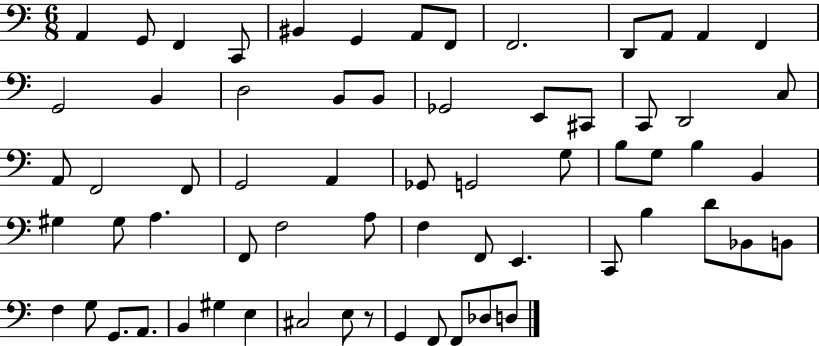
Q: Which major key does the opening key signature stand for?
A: C major